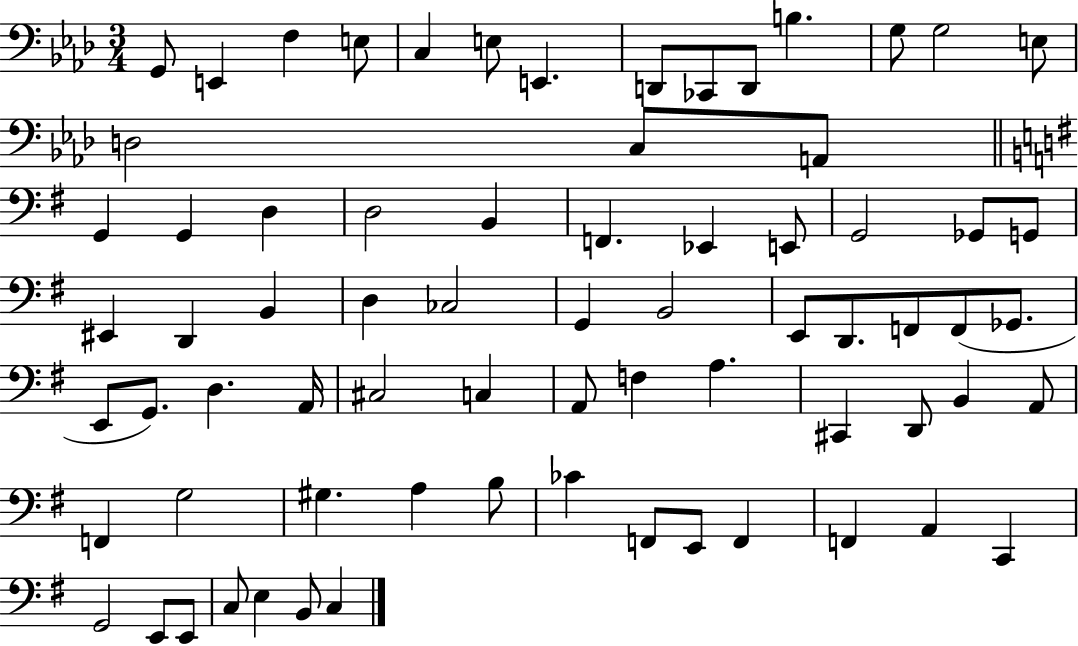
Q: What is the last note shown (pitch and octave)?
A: C3